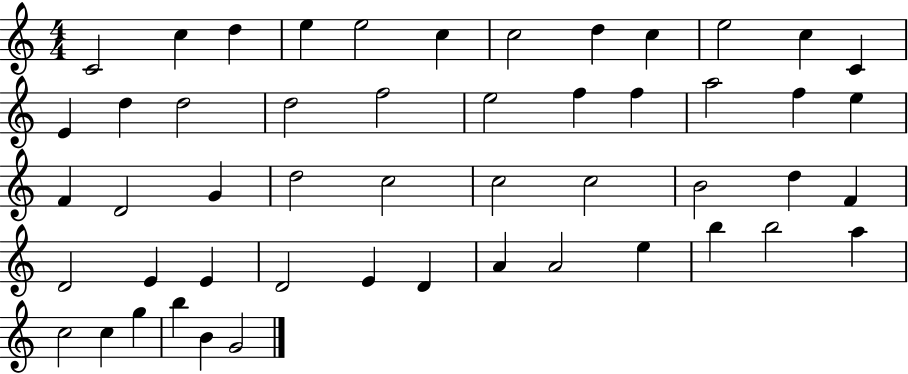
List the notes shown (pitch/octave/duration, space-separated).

C4/h C5/q D5/q E5/q E5/h C5/q C5/h D5/q C5/q E5/h C5/q C4/q E4/q D5/q D5/h D5/h F5/h E5/h F5/q F5/q A5/h F5/q E5/q F4/q D4/h G4/q D5/h C5/h C5/h C5/h B4/h D5/q F4/q D4/h E4/q E4/q D4/h E4/q D4/q A4/q A4/h E5/q B5/q B5/h A5/q C5/h C5/q G5/q B5/q B4/q G4/h